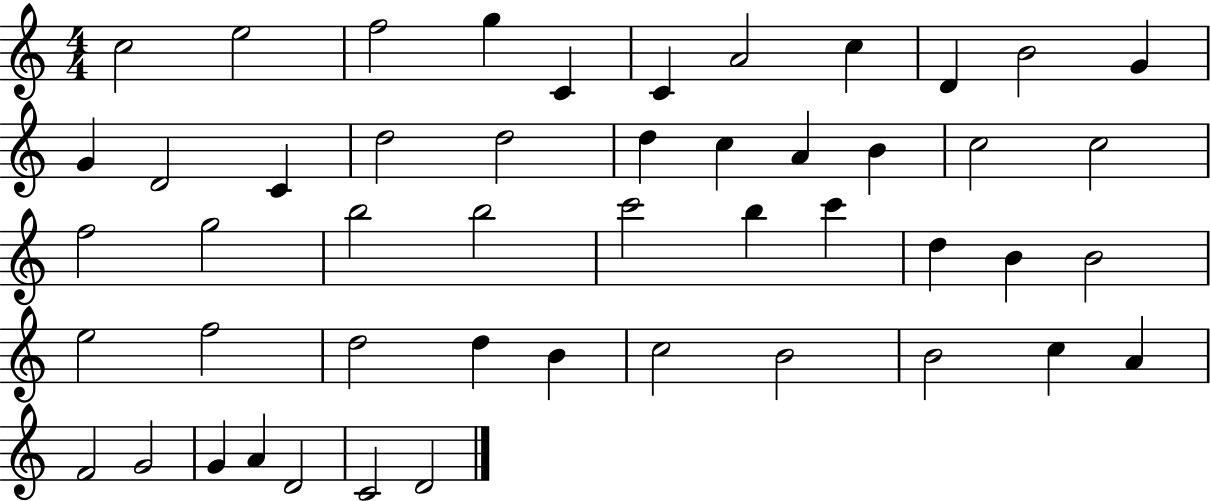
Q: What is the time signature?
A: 4/4